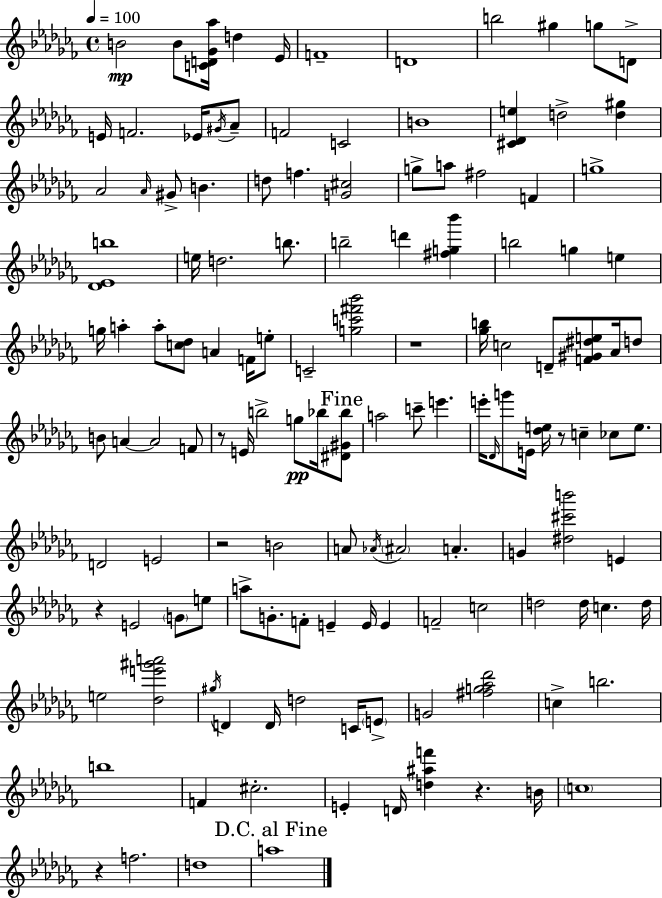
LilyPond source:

{
  \clef treble
  \time 4/4
  \defaultTimeSignature
  \key aes \minor
  \tempo 4 = 100
  b'2\mp b'8 <c' d' ges' aes''>16 d''4 ees'16 | f'1-- | d'1 | b''2 gis''4 g''8 d'8-> | \break e'16 f'2. ees'16 \acciaccatura { gis'16 } aes'8-- | f'2 c'2 | b'1 | <cis' des' e''>4 d''2-> <d'' gis''>4 | \break aes'2 \grace { aes'16 } gis'8-> b'4. | d''8 f''4. <g' cis''>2 | g''8-> a''8 fis''2 f'4 | g''1-> | \break <des' ees' b''>1 | e''16 d''2. b''8. | b''2-- d'''4 <fis'' g'' bes'''>4 | b''2 g''4 e''4 | \break g''16 a''4-. a''8-. <c'' des''>8 a'4 f'16 e''8-. | c'2-- <g'' c''' fis''' bes'''>2 | r1 | <ges'' b''>16 c''2 d'8-- <f' gis' dis'' e''>8 aes'16 d''8 | \break b'8 a'4~ a'2 f'8 | r8 e'16 b''2-> g''8\pp bes''16 <dis' gis' bes''>8 | \once \override Score.RehearsalMark.break-visibility = #begin-of-line-invisible \once \override Score.RehearsalMark.self-alignment-X = #RIGHT \mark "Fine" a''2 c'''8-- e'''4. | e'''16-. \grace { des'16 } g'''8 e'16 <des'' e''>16 r8 c''4-- ces''8 e''8. | \break d'2 e'2 | r2 b'2 | a'8 \acciaccatura { aes'16 } \parenthesize ais'2 a'4.-. | g'4 <dis'' cis''' b'''>2 e'4 | \break r4 e'2 \parenthesize g'8 e''8 | a''8-> g'8.-. f'8-. e'4-- e'16 e'4 | f'2-- c''2 | d''2 d''16 c''4. d''16 | \break e''2 <des'' e''' gis''' a'''>2 | \acciaccatura { gis''16 } d'4 d'16 d''2 c'16 \parenthesize e'8-> | g'2 <fis'' g'' aes'' des'''>2 | c''4-> b''2. | \break b''1 | f'4 cis''2.-. | e'4-. d'16 <d'' ais'' f'''>4 r4. b'16 | \parenthesize c''1 | \break r4 f''2. | d''1 | a''1 | \once \override Score.RehearsalMark.break-visibility = #begin-of-line-invisible \once \override Score.RehearsalMark.self-alignment-X = #RIGHT \mark "D.C. al Fine" \bar "|."
}